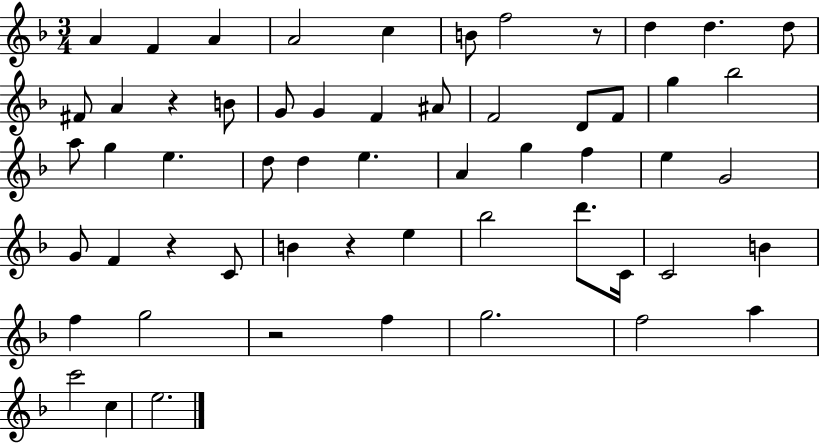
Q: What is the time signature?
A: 3/4